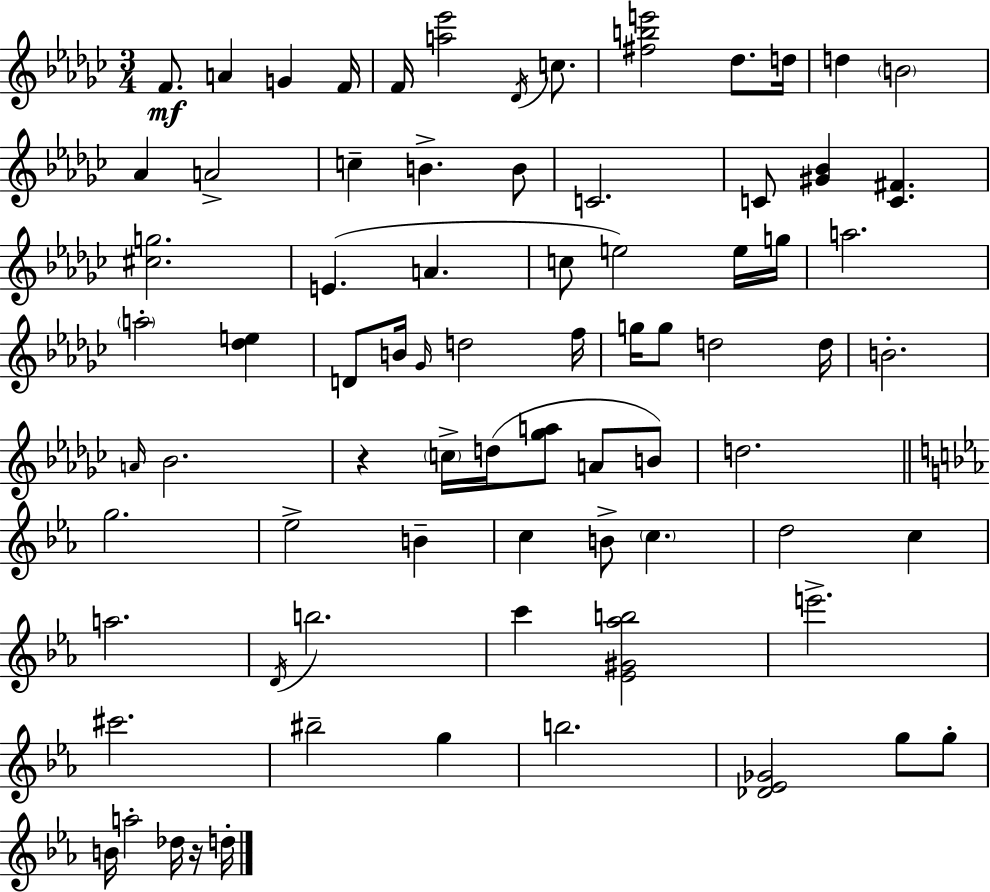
{
  \clef treble
  \numericTimeSignature
  \time 3/4
  \key ees \minor
  f'8.\mf a'4 g'4 f'16 | f'16 <a'' ees'''>2 \acciaccatura { des'16 } c''8. | <fis'' b'' e'''>2 des''8. d''16 | d''4 \parenthesize b'2 | \break aes'4 a'2-> | c''4-- b'4.-> b'8 | c'2. | c'8 <gis' bes'>4 <c' fis'>4. | \break <cis'' g''>2. | e'4.( a'4. | c''8 e''2) e''16 g''16 | a''2. | \break \parenthesize a''2-. <des'' e''>4 | d'8 b'16 \grace { ges'16 } d''2 f''16 | g''16 g''8 d''2 d''16 | b'2.-. | \break \grace { a'16 } bes'2. | r4 \parenthesize c''16-> d''16( <ges'' a''>8 a'8 b'8) | d''2. | \bar "||" \break \key c \minor g''2. | ees''2-> b'4-- | c''4 b'8-> \parenthesize c''4. | d''2 c''4 | \break a''2. | \acciaccatura { d'16 } b''2. | c'''4 <ees' gis' aes'' b''>2 | e'''2.-> | \break cis'''2. | bis''2-- g''4 | b''2. | <des' ees' ges'>2 g''8 g''8-. | \break b'16 a''2-. des''16 r16 d''16-. | \bar "|."
}